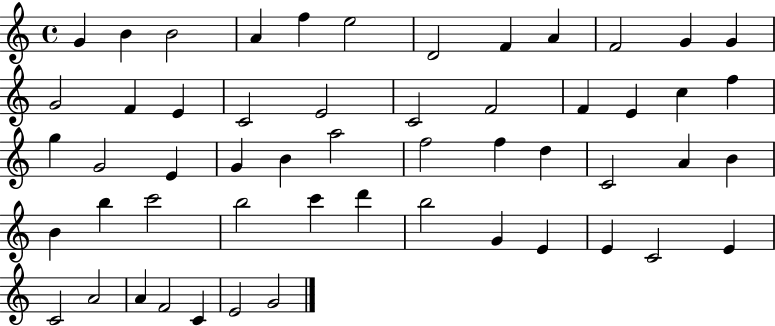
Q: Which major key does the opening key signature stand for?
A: C major